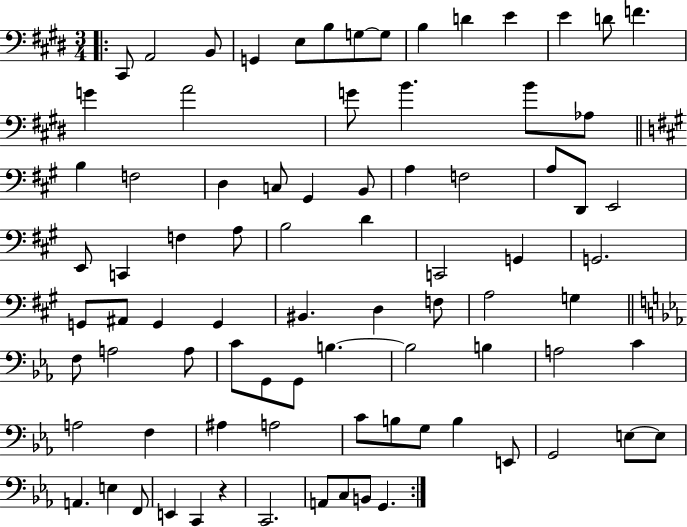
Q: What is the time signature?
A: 3/4